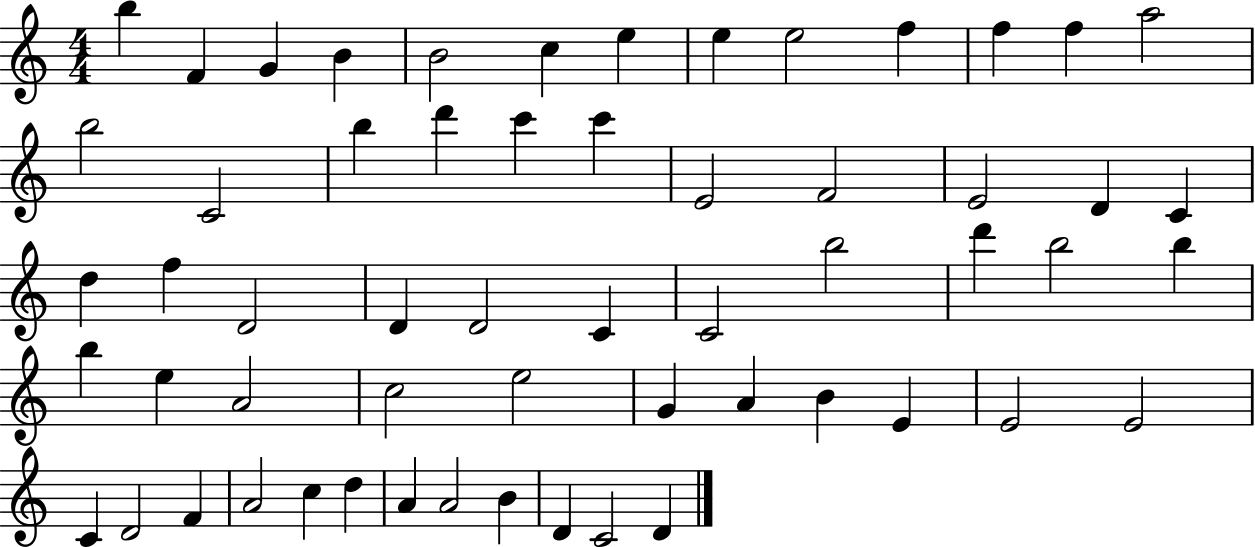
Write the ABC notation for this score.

X:1
T:
M:4/4
L:1/8
K:C
b2 F2 G2 B2 | B4 c2 e2 | e2 e4 f2 | f2 f2 a4 |
b4 C4 | b2 d'2 c'2 c'2 | E4 F4 | E4 D2 C2 |
d2 f2 D4 | D2 D4 C2 | C4 b4 | d'2 b4 b2 |
b2 e2 A4 | c4 e4 | G2 A2 B2 E2 | E4 E4 |
C2 D4 F2 | A4 c2 d2 | A2 A4 B2 | D2 C4 D2 |]